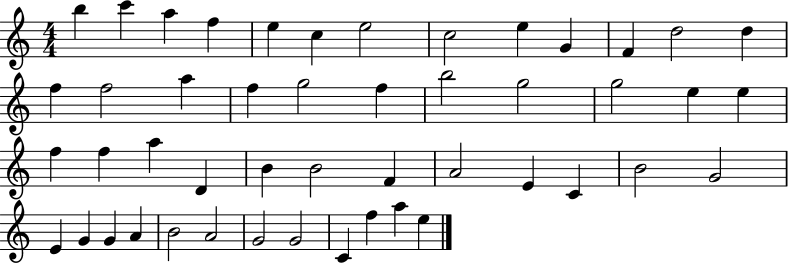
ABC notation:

X:1
T:
M:4/4
L:1/8
K:C
b2 c'2 a2 f2 | e2 c2 e4 | c4 e2 G2 | F2 d4 d2 |
f2 f4 a2 | f2 g4 f2 | b4 g4 | g4 e2 e2 |
f2 f2 a2 D2 | B2 B4 F2 | A4 E2 C2 | B4 G4 |
E2 G2 G2 A2 | B4 A4 | G4 G4 | C2 f2 a2 e2 |]